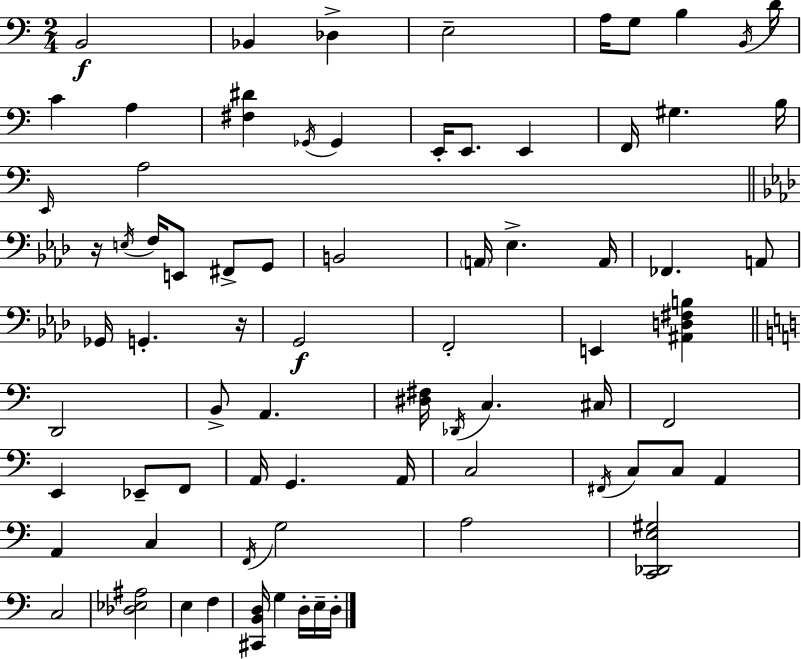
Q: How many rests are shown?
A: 2